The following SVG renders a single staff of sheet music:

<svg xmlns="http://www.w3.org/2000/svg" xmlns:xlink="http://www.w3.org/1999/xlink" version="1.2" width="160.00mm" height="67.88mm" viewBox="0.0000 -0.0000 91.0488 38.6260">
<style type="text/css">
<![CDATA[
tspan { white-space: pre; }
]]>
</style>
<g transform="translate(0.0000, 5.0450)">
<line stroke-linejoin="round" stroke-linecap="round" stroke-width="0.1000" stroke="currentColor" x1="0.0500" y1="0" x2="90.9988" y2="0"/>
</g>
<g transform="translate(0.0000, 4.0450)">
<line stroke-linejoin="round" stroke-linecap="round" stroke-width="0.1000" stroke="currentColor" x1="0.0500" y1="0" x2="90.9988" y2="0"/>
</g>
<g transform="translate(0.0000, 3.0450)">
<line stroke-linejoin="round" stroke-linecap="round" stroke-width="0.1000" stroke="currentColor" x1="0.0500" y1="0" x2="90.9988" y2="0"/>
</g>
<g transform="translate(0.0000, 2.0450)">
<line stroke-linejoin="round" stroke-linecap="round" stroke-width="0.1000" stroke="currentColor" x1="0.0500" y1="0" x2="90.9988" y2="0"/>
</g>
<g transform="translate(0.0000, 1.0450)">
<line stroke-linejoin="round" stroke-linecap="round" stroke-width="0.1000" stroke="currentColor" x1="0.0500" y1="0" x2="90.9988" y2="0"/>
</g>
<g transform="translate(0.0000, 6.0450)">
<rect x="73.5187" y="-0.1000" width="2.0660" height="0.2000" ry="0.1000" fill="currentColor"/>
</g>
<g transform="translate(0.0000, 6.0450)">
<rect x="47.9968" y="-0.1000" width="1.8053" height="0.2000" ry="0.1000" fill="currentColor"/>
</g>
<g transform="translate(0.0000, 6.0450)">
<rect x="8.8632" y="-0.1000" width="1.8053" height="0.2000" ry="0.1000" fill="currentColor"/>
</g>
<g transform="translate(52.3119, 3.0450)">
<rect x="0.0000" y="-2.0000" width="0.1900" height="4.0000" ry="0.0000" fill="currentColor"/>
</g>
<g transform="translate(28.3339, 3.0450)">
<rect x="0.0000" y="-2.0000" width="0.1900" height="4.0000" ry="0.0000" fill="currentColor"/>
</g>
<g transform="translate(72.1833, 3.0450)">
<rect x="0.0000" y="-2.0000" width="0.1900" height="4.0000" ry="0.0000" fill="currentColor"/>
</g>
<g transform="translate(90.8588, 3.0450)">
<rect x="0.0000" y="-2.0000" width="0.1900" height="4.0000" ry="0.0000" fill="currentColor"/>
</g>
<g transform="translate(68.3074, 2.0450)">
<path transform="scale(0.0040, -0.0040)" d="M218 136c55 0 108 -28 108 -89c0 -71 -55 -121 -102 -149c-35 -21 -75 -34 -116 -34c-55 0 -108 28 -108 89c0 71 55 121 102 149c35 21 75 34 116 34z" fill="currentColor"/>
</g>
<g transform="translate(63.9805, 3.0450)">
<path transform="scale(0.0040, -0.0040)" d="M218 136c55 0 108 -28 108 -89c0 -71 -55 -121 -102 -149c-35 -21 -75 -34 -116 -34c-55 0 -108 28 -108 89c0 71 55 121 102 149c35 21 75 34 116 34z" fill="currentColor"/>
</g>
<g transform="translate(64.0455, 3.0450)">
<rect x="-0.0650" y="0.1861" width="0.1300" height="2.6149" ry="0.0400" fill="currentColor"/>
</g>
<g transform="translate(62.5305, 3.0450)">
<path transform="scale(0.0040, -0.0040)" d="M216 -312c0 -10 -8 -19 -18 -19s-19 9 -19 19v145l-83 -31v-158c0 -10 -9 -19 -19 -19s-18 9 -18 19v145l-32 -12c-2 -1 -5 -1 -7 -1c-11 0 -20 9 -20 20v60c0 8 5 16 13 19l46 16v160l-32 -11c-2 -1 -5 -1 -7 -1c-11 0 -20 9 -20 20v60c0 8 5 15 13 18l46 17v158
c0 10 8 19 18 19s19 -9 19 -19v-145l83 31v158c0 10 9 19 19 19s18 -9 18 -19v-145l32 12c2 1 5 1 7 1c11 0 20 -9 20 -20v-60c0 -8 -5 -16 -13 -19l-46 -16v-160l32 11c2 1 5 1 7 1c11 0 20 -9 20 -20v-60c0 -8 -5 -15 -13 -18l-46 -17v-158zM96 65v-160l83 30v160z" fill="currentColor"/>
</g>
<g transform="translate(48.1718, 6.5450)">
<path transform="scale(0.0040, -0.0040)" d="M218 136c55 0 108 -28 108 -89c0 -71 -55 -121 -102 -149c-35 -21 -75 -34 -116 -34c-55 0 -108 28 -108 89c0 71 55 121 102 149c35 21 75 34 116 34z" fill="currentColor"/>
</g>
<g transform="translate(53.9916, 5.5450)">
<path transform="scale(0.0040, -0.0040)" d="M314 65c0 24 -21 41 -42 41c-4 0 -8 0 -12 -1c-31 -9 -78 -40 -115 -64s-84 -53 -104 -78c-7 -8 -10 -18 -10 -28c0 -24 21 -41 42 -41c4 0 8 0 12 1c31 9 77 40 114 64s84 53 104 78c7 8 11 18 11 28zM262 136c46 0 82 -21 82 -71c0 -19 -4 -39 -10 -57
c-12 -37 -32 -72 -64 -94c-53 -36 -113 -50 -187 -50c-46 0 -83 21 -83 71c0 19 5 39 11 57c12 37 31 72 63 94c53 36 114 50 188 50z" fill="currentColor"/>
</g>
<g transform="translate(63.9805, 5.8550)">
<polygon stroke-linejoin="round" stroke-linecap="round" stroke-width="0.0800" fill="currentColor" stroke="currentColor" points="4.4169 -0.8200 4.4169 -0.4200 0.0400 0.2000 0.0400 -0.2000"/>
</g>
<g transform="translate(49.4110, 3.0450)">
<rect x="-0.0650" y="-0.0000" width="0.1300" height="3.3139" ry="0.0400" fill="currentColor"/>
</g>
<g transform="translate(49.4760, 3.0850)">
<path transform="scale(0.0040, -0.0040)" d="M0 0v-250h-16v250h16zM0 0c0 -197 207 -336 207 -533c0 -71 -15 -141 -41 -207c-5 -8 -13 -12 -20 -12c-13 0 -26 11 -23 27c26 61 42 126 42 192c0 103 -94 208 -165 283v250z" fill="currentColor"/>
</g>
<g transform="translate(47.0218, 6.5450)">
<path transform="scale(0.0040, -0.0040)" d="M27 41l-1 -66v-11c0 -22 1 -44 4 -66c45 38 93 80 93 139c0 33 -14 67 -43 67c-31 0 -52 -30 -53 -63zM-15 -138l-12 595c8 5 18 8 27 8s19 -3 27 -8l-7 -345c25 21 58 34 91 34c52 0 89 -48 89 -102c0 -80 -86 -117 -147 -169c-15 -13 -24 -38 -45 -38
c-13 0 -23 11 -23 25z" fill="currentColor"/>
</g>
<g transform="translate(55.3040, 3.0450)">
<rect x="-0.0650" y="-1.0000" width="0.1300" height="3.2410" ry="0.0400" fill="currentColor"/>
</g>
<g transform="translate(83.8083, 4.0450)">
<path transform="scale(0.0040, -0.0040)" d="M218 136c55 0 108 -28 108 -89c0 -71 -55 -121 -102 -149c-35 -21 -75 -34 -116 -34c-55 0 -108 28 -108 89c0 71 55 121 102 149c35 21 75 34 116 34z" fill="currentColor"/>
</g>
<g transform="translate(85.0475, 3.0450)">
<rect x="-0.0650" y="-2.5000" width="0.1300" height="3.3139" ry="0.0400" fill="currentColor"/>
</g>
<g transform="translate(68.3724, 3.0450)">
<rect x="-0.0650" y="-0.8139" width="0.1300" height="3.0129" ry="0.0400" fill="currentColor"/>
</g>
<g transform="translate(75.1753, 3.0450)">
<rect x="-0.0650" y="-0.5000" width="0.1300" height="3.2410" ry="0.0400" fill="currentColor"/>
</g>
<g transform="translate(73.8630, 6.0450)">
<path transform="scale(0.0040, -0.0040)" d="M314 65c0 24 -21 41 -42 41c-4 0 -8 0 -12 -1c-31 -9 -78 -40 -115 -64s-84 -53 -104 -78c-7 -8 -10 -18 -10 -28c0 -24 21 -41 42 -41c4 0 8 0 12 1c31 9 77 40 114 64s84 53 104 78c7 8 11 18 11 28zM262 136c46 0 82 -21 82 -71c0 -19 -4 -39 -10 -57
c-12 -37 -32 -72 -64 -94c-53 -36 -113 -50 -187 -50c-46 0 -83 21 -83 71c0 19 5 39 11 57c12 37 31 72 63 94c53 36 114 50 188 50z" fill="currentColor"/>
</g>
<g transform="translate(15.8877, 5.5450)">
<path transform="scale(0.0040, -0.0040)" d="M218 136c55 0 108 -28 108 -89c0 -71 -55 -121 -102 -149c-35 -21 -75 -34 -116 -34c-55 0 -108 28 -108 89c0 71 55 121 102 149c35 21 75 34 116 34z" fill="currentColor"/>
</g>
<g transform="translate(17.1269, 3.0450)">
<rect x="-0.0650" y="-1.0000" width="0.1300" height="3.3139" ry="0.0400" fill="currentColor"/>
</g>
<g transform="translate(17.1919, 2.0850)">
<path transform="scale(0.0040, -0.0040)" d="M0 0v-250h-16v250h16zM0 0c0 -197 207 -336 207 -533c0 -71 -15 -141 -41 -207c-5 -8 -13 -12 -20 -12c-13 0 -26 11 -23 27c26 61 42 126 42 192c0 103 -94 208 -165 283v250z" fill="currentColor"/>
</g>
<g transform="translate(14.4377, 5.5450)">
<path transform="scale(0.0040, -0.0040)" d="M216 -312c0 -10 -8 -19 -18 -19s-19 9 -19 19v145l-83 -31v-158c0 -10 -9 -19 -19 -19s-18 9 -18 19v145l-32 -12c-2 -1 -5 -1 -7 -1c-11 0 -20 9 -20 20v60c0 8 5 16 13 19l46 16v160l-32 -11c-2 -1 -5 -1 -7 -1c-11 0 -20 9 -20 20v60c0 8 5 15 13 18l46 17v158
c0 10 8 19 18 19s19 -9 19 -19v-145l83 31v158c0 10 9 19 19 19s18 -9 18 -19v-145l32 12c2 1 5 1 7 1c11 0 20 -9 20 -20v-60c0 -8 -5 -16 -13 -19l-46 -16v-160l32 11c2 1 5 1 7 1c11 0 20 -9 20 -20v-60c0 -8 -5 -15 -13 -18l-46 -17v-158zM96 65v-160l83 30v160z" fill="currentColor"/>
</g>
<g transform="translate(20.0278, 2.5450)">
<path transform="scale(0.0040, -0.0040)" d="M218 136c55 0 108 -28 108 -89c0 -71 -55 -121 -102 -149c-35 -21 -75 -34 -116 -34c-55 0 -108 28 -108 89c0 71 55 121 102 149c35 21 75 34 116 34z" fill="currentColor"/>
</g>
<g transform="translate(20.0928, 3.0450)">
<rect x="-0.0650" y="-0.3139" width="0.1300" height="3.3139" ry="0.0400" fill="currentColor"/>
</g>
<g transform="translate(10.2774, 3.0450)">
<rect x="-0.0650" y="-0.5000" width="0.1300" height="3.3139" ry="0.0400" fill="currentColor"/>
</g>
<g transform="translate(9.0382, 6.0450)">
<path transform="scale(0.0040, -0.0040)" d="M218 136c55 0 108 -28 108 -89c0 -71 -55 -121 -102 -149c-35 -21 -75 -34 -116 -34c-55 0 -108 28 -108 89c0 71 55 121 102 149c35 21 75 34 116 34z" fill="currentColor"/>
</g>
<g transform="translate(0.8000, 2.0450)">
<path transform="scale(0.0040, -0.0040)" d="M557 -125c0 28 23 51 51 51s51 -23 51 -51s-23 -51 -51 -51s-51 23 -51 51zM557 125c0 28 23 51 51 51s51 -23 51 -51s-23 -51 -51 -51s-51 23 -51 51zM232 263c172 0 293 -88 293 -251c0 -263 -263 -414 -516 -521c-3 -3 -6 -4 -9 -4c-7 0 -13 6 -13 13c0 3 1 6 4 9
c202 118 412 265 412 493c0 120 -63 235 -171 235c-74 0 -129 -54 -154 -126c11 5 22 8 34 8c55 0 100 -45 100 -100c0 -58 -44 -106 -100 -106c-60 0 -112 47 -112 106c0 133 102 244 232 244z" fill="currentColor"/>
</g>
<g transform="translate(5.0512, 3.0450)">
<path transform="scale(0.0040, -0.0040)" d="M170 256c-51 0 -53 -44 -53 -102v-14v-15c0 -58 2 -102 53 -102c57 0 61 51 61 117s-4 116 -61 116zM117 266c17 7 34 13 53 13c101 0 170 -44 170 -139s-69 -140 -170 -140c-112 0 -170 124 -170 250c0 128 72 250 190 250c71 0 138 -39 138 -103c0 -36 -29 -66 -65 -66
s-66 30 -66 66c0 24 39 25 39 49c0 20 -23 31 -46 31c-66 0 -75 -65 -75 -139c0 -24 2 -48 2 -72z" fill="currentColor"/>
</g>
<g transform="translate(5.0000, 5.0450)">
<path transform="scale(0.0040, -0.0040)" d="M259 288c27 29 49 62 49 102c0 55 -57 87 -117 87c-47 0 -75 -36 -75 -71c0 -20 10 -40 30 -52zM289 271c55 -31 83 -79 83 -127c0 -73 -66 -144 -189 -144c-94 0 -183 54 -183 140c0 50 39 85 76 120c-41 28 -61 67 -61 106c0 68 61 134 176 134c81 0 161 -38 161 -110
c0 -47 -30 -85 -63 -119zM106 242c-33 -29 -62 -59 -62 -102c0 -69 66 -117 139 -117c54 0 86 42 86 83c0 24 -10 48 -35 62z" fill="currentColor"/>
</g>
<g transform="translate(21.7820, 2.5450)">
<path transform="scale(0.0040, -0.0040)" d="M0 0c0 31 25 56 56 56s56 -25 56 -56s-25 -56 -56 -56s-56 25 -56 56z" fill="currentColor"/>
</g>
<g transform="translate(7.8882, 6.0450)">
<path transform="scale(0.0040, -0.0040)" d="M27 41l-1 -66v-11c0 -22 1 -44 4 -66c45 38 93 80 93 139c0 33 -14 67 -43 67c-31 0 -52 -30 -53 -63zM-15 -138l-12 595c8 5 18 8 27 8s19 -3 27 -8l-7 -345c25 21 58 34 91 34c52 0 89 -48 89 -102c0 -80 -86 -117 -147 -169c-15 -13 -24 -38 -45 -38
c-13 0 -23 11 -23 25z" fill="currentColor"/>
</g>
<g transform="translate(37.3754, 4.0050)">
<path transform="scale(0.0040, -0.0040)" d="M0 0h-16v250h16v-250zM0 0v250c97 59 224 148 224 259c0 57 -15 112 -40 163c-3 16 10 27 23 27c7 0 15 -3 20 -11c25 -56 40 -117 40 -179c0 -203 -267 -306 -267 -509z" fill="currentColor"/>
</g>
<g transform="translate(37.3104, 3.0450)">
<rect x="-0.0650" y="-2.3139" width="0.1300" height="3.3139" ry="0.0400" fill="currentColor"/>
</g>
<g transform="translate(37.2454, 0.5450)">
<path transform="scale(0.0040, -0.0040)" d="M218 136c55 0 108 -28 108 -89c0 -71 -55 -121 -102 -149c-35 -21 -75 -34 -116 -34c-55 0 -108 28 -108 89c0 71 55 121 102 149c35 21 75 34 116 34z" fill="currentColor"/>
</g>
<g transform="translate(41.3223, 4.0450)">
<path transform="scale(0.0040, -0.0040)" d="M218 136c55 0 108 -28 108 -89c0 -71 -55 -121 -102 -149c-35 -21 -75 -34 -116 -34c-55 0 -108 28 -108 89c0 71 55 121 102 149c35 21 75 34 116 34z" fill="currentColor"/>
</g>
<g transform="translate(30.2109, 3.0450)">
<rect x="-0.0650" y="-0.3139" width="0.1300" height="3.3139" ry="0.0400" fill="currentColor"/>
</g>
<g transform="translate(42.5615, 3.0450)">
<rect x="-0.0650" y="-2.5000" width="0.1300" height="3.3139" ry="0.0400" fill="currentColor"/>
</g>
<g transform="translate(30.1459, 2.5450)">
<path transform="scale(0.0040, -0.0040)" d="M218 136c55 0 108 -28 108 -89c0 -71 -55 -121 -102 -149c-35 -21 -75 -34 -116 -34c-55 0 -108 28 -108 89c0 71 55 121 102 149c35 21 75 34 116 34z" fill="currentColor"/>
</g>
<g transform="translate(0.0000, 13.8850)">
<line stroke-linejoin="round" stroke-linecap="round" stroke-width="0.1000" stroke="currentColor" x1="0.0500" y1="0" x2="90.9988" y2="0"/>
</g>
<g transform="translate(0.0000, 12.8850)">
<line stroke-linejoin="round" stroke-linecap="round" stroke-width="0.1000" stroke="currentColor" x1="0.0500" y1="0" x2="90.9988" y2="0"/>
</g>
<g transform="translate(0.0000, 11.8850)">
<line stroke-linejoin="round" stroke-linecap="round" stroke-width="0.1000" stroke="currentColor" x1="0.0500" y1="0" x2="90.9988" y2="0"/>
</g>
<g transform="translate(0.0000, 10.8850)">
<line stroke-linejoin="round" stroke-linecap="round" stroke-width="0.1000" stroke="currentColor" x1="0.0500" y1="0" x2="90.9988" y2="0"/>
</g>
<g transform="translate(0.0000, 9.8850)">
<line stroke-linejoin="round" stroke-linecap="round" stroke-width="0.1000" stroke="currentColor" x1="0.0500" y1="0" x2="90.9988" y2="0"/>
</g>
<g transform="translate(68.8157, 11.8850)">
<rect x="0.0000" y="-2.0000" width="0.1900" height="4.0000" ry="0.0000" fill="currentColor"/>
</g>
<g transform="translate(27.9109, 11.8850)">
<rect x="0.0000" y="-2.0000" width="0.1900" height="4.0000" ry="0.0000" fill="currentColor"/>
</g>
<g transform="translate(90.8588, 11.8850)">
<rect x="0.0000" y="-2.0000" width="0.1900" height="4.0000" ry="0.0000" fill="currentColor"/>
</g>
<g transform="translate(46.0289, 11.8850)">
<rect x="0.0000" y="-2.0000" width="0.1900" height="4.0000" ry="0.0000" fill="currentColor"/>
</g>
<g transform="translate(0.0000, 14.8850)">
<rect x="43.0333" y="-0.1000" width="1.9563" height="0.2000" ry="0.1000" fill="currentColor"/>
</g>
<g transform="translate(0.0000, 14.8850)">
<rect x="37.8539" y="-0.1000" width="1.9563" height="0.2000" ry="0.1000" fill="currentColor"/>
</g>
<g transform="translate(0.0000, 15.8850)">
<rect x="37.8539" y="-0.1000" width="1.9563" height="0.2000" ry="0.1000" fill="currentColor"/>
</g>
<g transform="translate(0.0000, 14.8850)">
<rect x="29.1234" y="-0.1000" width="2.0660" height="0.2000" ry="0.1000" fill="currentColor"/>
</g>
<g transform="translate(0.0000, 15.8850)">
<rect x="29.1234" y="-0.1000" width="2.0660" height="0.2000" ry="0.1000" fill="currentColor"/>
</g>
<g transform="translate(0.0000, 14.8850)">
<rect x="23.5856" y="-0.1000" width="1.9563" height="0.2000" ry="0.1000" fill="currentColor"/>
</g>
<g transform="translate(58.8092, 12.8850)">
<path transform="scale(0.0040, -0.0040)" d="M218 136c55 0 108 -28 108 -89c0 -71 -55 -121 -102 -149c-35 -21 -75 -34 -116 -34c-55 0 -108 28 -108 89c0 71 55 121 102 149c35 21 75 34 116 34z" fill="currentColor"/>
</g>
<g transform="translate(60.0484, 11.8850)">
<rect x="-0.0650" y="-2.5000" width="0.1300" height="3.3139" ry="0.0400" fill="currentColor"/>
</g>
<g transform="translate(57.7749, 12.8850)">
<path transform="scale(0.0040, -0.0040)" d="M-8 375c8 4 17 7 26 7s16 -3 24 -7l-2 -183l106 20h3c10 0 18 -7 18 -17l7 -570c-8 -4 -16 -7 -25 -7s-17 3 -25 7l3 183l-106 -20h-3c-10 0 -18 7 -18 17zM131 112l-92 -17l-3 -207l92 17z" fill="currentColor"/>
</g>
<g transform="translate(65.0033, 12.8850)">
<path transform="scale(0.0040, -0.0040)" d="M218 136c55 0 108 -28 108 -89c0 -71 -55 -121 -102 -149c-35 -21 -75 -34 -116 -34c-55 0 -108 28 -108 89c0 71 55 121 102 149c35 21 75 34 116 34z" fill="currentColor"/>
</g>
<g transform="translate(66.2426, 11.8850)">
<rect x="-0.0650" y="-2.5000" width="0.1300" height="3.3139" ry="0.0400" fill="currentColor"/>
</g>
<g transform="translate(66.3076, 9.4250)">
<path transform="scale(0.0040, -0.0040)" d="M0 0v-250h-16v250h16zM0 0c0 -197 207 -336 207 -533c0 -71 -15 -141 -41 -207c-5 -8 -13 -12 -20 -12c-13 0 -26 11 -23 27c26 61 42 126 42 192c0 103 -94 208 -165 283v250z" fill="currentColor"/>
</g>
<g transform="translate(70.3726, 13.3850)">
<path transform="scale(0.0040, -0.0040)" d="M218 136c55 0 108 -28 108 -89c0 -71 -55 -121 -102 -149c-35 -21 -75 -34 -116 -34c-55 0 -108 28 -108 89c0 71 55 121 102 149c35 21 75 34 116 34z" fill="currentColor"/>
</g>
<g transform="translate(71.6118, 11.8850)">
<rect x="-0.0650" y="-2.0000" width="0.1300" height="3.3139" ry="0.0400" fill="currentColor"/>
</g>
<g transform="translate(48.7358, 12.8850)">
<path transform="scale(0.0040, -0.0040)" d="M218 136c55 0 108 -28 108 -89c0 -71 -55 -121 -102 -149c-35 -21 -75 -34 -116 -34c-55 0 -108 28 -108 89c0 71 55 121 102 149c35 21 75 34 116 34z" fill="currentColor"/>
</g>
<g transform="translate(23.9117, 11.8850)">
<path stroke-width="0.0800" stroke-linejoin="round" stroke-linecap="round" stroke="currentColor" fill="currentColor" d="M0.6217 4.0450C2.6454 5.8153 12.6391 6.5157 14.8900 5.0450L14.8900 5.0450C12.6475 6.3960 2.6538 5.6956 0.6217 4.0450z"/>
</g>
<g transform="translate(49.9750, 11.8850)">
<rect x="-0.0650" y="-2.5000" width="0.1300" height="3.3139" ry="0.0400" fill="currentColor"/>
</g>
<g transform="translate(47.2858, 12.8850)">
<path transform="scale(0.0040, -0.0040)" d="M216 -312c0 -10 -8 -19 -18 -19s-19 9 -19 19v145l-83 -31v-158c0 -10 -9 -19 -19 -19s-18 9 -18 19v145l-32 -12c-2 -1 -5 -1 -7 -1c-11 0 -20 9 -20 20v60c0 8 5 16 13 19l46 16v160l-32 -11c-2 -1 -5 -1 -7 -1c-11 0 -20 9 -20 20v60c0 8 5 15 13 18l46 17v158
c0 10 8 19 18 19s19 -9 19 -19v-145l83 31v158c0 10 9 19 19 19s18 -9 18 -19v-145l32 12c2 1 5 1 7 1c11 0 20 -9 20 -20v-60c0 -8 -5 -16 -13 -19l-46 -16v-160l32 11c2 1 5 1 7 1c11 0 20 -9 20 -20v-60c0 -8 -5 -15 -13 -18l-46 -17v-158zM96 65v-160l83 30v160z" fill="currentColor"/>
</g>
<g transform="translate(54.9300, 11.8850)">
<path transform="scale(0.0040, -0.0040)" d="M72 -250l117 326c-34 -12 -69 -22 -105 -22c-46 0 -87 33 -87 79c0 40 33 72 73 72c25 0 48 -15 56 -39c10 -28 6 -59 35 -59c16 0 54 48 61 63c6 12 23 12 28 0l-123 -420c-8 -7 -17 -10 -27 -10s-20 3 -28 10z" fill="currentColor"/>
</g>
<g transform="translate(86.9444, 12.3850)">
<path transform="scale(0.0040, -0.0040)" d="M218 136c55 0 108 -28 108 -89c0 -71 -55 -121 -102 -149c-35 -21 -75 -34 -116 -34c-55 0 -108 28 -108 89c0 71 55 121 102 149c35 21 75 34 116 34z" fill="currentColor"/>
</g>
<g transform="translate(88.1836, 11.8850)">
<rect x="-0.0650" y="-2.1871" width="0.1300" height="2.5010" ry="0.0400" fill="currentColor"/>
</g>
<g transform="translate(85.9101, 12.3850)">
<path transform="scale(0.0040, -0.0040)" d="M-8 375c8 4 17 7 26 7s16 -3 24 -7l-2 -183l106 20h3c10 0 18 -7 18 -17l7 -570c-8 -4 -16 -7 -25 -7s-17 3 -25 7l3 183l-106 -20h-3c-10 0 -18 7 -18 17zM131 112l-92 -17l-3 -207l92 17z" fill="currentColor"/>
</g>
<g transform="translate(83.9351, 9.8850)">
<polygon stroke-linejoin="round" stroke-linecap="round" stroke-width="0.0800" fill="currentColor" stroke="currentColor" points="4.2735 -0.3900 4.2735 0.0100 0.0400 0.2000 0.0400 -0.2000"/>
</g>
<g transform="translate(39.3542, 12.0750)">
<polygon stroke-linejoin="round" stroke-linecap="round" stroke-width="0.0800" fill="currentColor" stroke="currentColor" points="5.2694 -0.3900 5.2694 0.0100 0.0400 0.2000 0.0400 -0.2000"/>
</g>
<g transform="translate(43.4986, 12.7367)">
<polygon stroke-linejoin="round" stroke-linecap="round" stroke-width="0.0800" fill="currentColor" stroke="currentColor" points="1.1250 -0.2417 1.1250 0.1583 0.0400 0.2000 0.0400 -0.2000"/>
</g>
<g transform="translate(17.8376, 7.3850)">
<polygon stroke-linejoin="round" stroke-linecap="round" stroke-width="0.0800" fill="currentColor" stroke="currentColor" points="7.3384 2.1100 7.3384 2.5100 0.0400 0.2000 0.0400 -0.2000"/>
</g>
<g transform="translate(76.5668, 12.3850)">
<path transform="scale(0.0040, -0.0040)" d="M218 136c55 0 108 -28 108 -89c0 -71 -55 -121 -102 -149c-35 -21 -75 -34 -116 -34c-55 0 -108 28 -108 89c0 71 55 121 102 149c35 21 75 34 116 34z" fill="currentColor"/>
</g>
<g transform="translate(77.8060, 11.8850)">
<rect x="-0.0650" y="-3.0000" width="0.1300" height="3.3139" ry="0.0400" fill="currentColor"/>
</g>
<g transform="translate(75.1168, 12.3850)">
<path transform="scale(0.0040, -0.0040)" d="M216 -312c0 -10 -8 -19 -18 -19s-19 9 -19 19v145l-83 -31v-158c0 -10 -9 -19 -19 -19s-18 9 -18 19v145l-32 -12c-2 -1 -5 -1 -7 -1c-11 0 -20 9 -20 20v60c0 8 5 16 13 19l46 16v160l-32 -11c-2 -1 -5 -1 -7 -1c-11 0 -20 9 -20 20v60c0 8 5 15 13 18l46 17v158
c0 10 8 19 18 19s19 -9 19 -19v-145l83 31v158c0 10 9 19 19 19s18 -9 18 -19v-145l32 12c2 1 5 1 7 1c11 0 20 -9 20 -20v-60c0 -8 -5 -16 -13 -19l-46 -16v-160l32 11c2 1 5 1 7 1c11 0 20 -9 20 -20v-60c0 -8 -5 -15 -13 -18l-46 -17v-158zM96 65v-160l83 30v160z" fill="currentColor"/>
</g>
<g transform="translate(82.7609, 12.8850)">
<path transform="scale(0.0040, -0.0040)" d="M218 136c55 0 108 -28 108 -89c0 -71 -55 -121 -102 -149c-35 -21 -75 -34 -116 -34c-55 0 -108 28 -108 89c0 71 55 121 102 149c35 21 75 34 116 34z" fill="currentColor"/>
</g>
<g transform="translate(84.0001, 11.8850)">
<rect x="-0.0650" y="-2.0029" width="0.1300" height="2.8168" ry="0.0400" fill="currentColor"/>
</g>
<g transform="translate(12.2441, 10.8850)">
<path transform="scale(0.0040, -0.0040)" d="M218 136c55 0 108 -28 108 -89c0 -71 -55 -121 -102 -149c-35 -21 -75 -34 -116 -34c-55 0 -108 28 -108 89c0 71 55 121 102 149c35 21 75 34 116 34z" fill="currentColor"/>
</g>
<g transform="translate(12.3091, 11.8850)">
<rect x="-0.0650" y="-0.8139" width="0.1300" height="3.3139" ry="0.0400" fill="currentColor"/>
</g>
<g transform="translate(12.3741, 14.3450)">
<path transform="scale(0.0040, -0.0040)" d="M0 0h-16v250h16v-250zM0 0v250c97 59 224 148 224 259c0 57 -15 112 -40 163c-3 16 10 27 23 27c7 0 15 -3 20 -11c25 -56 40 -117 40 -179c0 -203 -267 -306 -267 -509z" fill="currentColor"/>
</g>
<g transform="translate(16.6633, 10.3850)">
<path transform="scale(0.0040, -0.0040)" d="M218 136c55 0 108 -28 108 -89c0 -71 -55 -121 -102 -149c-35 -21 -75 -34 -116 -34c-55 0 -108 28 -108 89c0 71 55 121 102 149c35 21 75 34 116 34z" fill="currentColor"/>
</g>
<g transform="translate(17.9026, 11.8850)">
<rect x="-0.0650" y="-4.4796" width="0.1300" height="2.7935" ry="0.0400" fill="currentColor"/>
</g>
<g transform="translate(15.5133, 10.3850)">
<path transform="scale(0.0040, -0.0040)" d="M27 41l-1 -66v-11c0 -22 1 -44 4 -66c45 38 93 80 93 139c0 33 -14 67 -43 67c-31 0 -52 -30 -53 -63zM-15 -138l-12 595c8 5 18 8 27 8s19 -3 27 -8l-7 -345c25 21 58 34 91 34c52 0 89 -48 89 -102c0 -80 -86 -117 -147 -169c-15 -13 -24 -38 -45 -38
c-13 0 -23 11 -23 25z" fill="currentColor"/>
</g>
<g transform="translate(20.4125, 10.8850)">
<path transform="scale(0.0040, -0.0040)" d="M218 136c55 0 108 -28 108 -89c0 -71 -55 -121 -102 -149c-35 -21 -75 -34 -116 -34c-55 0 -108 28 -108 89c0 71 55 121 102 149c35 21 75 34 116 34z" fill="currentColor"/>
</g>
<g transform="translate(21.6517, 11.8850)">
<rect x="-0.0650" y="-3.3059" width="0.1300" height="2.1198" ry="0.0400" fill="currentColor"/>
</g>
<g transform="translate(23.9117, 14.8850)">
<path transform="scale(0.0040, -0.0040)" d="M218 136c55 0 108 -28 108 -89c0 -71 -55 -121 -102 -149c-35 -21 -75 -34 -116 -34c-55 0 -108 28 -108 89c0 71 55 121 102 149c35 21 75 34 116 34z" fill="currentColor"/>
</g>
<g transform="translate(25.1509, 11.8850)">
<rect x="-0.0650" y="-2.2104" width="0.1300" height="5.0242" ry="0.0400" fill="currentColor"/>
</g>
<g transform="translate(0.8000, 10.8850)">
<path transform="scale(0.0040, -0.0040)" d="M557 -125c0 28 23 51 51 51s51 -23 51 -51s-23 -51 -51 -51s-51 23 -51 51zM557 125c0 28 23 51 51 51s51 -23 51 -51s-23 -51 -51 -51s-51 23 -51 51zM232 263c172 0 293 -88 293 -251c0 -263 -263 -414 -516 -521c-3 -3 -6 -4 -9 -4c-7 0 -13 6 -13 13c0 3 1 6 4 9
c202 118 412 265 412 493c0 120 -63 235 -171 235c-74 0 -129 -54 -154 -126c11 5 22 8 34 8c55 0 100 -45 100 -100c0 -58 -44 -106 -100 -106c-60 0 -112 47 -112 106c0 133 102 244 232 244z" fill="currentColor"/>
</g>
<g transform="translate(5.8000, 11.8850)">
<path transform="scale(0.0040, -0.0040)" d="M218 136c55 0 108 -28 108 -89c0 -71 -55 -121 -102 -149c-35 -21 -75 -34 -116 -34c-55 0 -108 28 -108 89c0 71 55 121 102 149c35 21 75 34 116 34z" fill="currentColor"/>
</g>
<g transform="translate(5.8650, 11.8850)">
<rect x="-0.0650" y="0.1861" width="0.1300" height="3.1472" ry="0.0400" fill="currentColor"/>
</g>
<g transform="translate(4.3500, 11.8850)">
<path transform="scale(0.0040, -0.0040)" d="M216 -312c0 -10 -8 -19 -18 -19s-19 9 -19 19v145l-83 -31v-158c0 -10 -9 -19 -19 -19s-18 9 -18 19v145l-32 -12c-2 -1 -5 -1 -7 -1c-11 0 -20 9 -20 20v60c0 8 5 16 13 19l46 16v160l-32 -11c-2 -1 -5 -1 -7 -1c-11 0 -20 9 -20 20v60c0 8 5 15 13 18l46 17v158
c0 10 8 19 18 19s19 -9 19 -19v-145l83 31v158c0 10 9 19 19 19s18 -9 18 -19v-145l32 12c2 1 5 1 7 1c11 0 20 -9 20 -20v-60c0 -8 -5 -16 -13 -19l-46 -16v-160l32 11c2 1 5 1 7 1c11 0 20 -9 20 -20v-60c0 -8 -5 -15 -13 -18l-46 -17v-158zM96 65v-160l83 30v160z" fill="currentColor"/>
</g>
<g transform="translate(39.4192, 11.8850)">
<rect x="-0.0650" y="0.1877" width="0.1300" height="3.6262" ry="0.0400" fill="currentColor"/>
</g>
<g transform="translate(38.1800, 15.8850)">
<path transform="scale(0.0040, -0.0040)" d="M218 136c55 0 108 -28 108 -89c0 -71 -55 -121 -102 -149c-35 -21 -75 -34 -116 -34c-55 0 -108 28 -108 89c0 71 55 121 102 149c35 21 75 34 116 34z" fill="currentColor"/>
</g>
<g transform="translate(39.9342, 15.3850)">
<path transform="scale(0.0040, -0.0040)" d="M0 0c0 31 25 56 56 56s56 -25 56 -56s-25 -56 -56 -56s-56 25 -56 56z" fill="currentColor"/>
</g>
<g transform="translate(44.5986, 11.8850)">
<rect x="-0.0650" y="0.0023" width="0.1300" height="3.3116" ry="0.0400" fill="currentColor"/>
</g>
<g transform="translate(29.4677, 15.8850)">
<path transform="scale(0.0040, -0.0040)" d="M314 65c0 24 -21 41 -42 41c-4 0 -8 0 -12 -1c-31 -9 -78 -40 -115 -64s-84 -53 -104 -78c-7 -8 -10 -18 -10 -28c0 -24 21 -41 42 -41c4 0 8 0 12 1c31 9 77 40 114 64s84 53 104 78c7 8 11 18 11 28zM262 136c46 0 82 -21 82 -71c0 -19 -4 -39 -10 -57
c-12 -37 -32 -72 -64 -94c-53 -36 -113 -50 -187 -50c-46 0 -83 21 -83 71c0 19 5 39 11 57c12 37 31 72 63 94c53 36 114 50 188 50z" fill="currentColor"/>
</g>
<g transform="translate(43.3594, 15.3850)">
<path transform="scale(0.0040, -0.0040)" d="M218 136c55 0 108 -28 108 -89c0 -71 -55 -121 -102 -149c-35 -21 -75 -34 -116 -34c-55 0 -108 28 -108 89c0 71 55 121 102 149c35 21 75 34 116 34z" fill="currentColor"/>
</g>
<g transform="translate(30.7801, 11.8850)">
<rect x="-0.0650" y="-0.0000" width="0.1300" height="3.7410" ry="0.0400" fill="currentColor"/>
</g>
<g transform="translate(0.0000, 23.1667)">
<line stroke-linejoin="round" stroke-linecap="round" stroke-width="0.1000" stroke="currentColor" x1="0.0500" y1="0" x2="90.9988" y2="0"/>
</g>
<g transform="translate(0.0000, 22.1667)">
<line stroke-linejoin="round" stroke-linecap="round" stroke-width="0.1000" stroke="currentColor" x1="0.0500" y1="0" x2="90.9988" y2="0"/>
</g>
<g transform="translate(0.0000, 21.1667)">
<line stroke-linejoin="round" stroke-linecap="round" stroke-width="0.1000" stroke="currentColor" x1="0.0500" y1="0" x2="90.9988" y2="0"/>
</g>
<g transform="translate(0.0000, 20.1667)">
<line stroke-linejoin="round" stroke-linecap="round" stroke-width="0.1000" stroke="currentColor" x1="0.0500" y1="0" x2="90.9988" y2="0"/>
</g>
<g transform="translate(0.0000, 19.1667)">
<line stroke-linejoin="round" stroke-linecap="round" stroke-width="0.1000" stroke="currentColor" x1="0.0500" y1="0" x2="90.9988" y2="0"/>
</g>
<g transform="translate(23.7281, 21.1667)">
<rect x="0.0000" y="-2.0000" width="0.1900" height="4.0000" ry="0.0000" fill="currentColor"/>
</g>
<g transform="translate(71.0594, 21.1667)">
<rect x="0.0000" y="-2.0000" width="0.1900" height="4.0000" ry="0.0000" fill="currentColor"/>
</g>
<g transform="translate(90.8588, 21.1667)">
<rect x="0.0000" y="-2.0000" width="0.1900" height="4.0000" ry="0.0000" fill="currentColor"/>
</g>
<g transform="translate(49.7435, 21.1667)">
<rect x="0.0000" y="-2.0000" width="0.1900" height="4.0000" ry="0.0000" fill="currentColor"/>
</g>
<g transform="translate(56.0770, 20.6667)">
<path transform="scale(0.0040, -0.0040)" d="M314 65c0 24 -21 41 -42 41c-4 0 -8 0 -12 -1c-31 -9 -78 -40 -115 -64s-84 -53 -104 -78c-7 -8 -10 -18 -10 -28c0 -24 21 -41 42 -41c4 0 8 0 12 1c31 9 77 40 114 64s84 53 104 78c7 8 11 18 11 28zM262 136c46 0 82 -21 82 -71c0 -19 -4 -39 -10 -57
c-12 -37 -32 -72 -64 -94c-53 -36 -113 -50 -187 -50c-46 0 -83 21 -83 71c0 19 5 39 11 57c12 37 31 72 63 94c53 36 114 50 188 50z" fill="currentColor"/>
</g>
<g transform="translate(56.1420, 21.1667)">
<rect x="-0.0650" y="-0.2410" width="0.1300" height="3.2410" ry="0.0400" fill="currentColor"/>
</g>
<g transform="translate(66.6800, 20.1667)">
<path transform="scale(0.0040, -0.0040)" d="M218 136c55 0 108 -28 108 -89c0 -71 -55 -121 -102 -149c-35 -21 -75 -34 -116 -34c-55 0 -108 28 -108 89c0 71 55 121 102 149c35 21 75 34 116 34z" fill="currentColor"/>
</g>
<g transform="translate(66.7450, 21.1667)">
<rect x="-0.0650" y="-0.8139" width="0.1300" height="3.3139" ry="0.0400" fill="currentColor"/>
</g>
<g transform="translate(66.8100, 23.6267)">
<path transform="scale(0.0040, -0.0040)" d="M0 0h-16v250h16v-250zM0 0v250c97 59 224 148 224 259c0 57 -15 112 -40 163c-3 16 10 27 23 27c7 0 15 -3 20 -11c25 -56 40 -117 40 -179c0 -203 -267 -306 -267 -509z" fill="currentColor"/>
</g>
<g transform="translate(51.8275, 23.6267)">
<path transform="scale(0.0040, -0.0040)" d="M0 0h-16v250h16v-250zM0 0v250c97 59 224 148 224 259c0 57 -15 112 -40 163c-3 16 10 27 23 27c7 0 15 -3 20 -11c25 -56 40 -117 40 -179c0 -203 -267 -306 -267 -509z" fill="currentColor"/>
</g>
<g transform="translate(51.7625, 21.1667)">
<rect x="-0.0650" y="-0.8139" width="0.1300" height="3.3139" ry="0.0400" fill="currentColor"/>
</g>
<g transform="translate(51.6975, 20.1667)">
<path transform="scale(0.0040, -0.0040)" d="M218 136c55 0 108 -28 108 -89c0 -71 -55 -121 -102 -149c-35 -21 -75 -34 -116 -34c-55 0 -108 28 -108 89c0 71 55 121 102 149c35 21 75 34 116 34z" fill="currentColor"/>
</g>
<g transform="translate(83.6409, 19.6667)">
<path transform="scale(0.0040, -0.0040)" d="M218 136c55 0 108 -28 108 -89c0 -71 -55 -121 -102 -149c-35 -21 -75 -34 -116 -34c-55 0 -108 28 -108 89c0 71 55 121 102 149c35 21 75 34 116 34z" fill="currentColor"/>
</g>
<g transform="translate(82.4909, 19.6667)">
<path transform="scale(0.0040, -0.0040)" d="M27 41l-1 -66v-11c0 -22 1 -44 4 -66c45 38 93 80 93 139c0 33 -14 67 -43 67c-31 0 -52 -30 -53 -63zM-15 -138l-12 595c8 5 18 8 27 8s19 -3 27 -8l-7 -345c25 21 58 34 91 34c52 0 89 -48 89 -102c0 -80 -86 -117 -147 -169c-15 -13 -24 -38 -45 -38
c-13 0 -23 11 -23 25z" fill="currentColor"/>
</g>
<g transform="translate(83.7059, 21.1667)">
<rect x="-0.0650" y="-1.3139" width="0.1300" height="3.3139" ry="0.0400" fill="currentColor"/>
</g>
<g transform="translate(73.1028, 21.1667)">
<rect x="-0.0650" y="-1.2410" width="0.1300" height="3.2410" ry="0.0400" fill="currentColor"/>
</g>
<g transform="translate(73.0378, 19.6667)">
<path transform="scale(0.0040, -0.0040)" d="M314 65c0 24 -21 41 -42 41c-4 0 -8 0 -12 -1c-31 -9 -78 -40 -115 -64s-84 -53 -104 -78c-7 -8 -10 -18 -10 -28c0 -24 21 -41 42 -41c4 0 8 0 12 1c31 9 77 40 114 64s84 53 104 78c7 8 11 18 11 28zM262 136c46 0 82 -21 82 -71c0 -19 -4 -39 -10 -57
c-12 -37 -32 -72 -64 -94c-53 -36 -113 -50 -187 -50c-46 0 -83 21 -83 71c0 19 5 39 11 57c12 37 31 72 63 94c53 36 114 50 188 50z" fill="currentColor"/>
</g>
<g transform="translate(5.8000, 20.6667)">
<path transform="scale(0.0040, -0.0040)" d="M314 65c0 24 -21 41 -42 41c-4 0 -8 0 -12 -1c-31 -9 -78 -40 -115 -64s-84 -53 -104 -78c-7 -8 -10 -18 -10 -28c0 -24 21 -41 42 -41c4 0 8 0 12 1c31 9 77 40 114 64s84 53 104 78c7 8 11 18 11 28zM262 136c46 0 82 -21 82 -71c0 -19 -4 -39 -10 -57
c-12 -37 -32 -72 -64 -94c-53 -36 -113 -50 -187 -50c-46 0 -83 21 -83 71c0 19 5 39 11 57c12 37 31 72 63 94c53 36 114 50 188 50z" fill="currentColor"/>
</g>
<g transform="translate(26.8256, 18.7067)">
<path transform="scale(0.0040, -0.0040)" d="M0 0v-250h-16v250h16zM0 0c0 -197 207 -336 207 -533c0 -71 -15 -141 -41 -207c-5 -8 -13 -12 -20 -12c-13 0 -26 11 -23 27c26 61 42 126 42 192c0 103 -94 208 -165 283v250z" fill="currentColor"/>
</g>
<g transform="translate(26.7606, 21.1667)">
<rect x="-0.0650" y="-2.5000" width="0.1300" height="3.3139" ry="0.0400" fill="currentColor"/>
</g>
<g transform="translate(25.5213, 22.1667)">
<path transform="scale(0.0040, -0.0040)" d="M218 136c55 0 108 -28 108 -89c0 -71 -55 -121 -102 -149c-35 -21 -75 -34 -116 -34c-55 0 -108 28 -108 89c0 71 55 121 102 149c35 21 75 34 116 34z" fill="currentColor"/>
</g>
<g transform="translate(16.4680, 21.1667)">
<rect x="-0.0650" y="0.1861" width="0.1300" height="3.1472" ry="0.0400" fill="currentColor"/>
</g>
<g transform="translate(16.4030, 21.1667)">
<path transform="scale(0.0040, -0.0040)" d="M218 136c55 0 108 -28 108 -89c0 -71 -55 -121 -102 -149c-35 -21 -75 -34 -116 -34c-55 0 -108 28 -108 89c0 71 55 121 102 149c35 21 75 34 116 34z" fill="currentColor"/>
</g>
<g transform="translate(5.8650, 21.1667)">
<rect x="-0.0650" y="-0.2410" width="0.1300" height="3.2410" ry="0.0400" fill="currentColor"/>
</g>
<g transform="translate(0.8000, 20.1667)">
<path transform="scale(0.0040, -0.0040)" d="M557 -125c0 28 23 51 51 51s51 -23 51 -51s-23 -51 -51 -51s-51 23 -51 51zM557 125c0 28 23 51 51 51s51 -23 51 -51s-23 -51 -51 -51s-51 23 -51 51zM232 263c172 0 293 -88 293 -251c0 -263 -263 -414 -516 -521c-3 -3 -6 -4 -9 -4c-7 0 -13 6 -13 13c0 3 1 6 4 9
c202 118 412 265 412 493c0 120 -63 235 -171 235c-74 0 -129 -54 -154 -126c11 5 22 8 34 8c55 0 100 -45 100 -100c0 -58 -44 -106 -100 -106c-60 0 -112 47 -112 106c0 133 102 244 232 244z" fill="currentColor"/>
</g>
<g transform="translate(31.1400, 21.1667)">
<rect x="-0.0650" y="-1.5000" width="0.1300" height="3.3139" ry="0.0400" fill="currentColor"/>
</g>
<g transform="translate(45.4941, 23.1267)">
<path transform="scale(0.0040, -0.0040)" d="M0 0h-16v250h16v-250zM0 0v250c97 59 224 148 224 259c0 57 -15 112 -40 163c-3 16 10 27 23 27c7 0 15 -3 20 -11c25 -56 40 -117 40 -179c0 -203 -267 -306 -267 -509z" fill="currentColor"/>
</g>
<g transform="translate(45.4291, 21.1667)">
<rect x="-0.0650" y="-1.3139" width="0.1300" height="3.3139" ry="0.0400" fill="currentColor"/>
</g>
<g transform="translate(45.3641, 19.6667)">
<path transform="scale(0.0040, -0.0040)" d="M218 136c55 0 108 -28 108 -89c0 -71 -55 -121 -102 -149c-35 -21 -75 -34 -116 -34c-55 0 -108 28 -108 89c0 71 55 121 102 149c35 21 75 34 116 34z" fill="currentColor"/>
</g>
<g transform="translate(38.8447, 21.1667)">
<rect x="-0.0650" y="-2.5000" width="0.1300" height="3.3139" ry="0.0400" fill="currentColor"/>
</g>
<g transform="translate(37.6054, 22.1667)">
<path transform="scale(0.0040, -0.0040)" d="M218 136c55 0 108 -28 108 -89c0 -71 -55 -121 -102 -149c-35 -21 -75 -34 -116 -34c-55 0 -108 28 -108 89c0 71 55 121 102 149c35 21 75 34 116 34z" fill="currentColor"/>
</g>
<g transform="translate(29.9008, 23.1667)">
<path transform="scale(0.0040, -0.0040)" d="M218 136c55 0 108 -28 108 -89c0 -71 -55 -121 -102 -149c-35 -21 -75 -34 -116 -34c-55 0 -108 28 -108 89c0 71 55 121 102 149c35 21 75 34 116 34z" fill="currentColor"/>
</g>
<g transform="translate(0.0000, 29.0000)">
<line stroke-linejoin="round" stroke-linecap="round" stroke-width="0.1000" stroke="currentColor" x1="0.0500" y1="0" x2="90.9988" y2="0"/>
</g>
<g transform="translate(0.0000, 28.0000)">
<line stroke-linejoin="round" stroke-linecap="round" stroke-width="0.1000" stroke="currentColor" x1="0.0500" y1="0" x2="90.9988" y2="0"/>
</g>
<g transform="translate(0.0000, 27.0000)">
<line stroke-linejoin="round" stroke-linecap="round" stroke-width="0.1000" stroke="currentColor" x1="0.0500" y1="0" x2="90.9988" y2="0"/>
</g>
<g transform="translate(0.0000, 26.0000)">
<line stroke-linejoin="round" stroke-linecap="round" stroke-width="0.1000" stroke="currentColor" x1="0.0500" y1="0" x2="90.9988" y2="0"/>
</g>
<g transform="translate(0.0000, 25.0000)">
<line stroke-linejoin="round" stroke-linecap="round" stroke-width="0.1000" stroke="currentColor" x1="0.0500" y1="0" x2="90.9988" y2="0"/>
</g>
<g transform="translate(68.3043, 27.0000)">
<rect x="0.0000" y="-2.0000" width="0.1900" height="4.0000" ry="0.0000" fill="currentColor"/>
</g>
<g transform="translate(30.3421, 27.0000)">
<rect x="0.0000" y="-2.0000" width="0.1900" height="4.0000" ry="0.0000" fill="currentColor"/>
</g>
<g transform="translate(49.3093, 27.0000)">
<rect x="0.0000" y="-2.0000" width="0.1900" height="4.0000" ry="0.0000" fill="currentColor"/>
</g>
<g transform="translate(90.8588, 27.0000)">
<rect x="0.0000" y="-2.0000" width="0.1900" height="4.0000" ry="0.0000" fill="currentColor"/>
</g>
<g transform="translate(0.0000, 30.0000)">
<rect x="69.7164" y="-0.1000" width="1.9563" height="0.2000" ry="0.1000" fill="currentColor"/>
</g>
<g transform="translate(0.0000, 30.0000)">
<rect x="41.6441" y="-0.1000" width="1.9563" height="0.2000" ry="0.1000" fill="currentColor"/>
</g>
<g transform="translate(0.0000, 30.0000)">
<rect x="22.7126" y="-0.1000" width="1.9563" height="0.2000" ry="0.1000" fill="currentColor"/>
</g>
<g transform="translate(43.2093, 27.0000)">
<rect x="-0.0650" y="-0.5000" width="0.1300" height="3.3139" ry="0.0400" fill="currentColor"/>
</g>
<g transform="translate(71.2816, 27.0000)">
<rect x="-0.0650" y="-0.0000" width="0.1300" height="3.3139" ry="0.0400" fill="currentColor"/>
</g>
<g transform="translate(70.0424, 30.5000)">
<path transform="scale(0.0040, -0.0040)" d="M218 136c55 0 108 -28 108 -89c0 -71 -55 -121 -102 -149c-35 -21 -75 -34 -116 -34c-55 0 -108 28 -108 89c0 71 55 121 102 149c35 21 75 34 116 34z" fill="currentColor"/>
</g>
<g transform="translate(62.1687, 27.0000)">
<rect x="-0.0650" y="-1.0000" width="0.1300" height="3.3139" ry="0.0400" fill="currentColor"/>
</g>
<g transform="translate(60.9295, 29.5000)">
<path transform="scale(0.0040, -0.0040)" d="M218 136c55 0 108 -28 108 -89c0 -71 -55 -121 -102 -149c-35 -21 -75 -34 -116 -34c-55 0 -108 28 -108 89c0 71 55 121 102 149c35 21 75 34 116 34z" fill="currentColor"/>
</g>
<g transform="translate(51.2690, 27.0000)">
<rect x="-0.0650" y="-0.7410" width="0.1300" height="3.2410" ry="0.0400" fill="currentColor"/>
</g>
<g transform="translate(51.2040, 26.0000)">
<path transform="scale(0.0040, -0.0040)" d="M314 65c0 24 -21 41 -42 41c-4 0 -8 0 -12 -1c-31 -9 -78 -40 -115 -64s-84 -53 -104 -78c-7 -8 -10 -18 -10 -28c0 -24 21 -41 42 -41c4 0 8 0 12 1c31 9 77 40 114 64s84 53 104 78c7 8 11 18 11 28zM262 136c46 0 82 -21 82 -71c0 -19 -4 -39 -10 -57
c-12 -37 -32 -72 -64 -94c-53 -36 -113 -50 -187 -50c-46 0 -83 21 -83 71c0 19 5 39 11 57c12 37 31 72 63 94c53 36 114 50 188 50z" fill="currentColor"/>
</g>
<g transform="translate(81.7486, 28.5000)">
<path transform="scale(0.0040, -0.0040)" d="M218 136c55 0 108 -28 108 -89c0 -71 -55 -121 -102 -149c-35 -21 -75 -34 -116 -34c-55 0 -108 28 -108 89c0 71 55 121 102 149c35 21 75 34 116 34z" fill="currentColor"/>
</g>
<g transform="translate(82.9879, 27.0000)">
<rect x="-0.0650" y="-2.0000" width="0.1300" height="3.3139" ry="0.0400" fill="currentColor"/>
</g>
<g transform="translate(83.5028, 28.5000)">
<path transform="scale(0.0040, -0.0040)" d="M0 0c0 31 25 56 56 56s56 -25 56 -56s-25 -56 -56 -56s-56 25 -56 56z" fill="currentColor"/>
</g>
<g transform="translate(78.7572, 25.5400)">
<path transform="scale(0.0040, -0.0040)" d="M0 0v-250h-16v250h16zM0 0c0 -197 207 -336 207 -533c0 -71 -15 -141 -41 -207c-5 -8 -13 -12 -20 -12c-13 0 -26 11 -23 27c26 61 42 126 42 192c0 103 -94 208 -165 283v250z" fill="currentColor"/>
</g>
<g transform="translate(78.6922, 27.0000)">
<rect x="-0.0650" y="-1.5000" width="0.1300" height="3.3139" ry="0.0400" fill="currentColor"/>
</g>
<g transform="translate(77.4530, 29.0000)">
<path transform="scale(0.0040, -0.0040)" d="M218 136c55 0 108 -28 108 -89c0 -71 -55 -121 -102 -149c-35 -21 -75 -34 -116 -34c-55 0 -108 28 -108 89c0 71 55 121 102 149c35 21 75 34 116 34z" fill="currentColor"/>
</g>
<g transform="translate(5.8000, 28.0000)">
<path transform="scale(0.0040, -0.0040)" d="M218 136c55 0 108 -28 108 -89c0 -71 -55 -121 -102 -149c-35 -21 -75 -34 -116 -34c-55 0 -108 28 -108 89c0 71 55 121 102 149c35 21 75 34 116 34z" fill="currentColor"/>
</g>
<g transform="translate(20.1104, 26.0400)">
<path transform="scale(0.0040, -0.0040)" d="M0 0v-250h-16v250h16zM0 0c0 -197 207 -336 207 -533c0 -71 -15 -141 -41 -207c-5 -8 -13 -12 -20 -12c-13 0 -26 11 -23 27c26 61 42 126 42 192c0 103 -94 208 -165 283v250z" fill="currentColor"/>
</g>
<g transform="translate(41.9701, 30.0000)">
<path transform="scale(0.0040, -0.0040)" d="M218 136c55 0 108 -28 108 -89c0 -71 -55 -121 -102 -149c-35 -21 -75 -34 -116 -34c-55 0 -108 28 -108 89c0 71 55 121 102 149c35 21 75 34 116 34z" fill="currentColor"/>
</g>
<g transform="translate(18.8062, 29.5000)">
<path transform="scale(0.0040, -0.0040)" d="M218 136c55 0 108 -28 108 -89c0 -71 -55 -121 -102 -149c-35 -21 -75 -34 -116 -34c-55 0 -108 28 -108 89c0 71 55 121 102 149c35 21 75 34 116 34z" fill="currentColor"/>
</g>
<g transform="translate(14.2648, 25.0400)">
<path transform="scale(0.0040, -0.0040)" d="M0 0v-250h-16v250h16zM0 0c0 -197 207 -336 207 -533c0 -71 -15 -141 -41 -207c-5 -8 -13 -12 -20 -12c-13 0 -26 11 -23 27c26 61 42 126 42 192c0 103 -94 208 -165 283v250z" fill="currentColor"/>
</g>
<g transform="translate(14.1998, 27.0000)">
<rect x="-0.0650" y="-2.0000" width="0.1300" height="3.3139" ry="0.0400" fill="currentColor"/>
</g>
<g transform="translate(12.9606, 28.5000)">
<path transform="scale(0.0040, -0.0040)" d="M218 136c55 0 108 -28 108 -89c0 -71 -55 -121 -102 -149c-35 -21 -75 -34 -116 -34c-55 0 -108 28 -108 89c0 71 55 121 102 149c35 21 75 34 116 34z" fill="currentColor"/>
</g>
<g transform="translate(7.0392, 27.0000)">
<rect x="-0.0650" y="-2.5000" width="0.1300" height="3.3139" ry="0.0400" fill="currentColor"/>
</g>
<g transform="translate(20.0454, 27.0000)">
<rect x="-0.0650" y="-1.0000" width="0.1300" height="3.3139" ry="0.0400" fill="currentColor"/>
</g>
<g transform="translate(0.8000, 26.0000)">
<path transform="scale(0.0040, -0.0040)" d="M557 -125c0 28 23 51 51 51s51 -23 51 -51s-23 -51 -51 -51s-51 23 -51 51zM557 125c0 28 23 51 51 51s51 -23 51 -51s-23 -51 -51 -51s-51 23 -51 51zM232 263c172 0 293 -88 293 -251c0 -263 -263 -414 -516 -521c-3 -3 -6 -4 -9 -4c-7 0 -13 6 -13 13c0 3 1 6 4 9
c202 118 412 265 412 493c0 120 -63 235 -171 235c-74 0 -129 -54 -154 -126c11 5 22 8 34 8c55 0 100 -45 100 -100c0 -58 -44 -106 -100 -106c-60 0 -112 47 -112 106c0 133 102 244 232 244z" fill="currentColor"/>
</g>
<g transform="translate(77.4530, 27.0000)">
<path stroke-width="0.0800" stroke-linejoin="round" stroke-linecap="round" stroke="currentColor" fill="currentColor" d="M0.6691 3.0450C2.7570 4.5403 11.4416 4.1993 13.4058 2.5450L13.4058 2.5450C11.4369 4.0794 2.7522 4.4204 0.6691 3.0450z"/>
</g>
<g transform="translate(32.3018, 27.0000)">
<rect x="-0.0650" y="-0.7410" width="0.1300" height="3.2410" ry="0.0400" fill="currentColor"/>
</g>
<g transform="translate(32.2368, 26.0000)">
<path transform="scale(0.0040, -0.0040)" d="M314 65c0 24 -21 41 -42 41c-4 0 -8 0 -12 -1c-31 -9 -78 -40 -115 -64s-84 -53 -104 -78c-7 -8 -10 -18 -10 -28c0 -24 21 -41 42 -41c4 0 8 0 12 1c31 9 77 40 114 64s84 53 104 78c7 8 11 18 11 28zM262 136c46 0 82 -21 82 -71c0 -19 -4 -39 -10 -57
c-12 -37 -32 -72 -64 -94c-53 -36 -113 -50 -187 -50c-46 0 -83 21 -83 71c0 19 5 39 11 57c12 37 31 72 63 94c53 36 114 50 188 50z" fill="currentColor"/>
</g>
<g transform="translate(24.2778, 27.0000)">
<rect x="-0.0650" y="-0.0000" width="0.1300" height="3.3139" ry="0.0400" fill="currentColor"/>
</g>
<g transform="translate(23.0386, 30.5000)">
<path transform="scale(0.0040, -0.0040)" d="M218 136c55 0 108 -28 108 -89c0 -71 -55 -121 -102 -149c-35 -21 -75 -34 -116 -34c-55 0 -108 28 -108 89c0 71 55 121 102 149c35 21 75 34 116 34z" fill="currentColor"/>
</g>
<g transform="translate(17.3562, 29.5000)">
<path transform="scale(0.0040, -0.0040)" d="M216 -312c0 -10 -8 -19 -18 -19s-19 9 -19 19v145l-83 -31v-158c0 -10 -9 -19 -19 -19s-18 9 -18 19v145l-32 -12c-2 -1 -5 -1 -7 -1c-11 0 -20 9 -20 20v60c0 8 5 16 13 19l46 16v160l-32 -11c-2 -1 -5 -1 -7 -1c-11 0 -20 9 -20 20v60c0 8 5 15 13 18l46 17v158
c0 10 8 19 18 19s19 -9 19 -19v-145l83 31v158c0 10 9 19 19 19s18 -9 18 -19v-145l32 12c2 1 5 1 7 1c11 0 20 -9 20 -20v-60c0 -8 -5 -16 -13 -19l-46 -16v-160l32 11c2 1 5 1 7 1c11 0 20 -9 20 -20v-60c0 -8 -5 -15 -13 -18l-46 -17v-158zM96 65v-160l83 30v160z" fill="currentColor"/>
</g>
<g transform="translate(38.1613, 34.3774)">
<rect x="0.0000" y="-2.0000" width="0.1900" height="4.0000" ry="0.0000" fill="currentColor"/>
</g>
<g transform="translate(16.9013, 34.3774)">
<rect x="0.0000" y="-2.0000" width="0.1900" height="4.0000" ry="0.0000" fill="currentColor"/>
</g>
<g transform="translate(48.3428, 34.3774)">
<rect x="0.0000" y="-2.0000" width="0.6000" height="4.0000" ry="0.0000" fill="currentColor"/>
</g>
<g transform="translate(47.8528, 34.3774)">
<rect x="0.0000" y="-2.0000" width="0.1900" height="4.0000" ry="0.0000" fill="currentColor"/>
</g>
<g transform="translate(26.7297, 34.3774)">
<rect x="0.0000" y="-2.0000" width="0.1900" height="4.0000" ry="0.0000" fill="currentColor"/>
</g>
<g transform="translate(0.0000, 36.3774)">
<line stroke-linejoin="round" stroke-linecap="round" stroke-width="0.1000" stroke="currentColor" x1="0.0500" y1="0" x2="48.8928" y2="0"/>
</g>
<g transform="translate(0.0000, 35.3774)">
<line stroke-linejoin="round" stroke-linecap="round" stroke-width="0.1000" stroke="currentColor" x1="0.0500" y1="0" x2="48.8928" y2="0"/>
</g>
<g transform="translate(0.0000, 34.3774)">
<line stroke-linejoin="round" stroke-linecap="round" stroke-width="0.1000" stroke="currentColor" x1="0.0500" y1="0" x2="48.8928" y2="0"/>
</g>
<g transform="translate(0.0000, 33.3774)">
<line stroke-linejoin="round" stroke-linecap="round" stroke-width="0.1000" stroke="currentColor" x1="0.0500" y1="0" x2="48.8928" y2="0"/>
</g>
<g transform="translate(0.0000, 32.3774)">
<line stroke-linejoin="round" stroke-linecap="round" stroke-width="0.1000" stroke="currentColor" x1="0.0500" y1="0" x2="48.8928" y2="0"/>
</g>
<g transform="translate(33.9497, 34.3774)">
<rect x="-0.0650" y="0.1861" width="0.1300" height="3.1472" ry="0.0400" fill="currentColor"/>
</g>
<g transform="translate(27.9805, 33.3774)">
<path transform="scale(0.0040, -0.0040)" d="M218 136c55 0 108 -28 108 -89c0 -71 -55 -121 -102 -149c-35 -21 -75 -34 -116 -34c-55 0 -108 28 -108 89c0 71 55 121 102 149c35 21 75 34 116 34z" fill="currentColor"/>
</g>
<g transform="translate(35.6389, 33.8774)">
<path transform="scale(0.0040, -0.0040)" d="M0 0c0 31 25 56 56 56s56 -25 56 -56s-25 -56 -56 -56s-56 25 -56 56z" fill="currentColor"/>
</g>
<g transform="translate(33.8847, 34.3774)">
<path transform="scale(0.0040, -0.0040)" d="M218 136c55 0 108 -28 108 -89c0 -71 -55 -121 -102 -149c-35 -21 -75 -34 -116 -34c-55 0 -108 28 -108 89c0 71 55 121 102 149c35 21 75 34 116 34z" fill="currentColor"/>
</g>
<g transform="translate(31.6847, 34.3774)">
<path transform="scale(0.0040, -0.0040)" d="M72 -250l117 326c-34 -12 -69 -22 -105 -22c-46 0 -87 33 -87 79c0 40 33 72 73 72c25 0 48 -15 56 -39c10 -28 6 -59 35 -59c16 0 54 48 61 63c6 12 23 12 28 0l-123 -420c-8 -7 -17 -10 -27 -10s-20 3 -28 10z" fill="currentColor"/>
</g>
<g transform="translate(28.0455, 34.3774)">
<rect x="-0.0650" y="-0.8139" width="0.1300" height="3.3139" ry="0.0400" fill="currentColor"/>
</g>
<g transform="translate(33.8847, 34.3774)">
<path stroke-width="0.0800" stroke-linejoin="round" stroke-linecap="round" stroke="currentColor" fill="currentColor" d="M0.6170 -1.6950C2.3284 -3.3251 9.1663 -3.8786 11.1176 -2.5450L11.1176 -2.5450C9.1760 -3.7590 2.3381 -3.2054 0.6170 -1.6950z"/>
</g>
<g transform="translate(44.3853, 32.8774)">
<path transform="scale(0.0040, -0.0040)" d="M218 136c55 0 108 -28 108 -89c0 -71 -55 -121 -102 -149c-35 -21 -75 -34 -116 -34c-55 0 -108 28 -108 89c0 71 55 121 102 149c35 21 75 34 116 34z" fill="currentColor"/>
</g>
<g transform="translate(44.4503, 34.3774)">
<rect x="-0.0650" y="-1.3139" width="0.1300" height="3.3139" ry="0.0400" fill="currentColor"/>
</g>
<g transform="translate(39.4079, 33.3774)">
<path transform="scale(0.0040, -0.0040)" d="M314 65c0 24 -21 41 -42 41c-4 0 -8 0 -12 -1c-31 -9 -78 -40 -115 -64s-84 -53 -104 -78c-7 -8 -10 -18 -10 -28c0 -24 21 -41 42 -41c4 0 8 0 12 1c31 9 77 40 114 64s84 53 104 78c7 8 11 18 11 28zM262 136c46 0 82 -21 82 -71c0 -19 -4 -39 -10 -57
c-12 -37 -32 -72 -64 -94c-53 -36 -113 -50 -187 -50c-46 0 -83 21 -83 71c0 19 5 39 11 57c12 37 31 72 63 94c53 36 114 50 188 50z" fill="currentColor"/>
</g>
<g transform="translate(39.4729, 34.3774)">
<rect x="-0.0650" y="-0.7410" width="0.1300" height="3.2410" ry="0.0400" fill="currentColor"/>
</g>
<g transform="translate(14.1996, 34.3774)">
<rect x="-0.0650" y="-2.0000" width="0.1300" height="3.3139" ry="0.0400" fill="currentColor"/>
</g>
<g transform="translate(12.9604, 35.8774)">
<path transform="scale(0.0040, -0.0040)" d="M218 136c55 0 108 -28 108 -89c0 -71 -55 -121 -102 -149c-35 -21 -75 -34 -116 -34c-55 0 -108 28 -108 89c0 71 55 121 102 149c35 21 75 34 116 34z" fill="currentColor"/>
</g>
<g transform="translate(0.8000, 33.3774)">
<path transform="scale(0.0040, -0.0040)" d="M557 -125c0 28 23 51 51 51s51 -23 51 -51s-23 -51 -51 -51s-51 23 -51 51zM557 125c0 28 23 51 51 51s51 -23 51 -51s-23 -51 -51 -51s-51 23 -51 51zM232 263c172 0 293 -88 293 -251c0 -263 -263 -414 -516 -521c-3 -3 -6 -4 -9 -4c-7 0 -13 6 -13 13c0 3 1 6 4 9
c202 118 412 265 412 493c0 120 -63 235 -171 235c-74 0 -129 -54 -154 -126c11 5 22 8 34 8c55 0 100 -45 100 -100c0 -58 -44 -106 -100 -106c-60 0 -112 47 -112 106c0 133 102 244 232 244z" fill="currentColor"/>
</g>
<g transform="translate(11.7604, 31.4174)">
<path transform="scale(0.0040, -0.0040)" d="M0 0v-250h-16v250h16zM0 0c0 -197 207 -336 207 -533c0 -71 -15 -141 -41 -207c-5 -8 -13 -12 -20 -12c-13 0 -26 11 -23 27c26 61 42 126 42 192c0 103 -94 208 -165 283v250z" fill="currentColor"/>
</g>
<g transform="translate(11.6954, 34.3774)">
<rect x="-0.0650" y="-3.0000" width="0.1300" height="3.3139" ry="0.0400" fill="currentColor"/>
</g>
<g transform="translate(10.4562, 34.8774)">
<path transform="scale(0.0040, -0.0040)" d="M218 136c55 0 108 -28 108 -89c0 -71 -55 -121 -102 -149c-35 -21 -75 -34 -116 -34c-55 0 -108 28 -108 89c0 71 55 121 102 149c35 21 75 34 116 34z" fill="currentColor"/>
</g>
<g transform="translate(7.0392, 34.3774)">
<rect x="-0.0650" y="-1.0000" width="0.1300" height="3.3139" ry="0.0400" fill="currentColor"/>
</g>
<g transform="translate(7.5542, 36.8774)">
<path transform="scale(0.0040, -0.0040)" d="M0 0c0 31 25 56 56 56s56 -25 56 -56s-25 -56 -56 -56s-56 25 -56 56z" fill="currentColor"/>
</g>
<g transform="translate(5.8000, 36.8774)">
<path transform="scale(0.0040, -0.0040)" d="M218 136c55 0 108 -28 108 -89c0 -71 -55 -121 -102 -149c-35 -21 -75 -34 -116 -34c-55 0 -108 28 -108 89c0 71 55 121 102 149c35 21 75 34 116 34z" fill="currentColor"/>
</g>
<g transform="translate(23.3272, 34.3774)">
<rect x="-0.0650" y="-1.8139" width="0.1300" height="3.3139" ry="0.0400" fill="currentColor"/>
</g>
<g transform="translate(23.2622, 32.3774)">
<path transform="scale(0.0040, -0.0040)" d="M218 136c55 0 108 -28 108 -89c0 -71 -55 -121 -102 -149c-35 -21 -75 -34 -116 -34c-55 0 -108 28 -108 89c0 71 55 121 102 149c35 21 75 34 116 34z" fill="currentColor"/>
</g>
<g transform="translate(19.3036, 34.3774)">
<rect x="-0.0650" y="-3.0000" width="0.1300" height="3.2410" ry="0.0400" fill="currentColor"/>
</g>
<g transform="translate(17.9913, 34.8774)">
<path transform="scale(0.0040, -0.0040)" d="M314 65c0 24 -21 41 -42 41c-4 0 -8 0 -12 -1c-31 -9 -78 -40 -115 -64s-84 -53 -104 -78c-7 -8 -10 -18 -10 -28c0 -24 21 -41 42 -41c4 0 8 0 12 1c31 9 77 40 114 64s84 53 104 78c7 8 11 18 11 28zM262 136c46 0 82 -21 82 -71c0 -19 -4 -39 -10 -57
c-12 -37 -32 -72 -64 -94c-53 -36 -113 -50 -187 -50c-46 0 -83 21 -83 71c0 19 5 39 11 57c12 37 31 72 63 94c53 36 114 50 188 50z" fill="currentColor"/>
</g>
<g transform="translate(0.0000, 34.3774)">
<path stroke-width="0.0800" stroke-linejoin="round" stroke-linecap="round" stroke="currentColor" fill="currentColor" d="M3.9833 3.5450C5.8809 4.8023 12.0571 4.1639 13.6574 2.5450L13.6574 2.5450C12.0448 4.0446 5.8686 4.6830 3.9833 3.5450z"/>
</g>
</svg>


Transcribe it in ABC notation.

X:1
T:
M:6/8
L:1/8
K:C clef=bass
_E,,2 ^F,, =E,3 | E,2 B, B,,2 _D,, | F,,4 ^D, F, | E,,4 B,,2 |
^D,2 F, _G, F, (E,, | C,,4 C,,3/2) D,,/2 | ^B,,2 z =B,,2 =B,, | A,,2 ^C,2 B,, =C, |
E,4 D,2 | B,, G,,2 B,,2 G, | F, E,4 F, | G,4 _G,2 |
B,,2 A,, ^F,, D,,2 | F,4 E,,2 | F,4 F,,2 | D,,2 (G,, A,,3 |
F,,3 C, A,,2) | C,4 A,2 | F,2 z (D,3 | F,4 G,2) |]